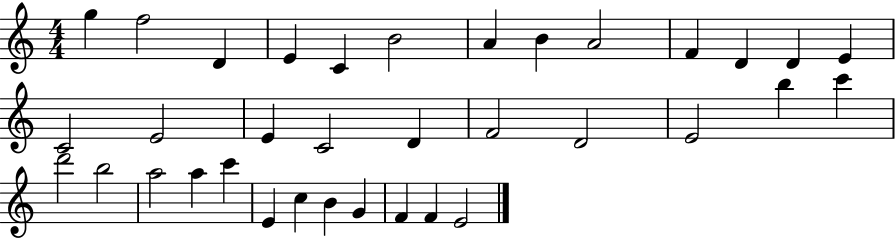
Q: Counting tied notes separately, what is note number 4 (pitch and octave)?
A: E4